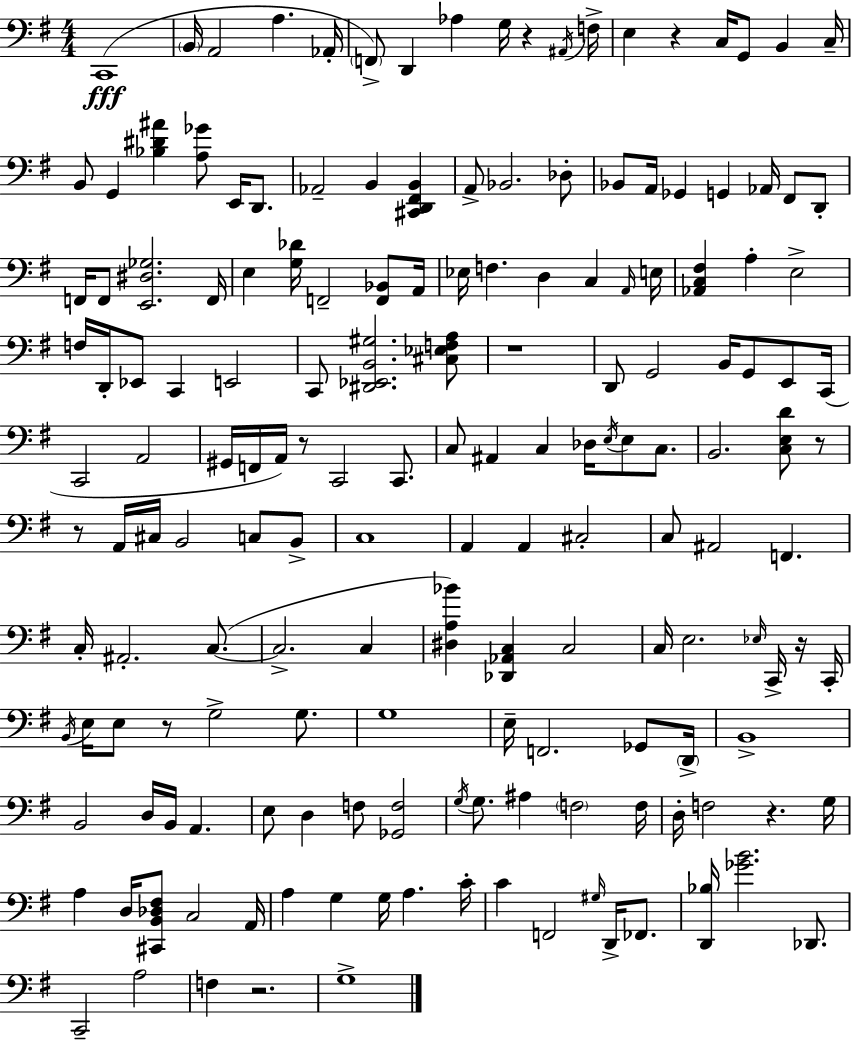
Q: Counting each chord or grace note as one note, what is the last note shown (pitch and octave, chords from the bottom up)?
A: G3